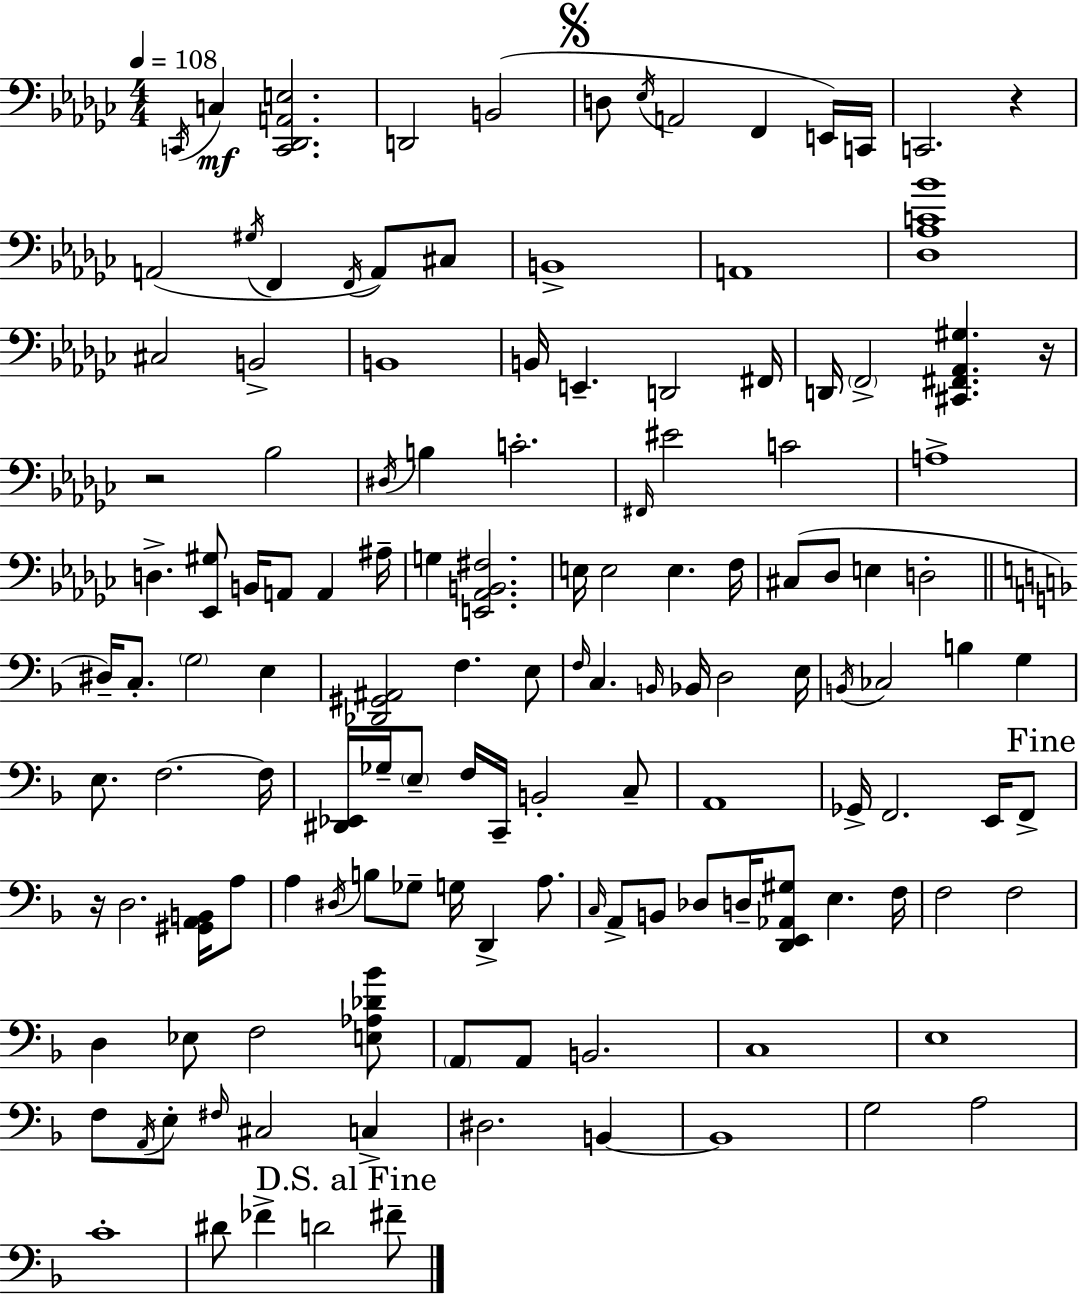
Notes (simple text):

{C2/s} C3/q [C2,Db2,A2,E3]/h. D2/h B2/h D3/e {Eb3/s} A2/h F2/q E2/s C2/s C2/h. R/q A2/h {G#3/s} F2/q {F2/s} A2/e C#3/e B2/w A2/w [Db3,Ab3,C4,Bb4]/w C#3/h B2/h B2/w B2/s E2/q. D2/h F#2/s D2/s F2/h [C#2,F#2,Ab2,G#3]/q. R/s R/h Bb3/h {D#3/s} B3/q C4/h. {F#2/s} E#4/h C4/h A3/w D3/q. [Eb2,G#3]/e B2/s A2/e A2/q A#3/s G3/q [E2,Ab2,B2,F#3]/h. E3/s E3/h E3/q. F3/s C#3/e Db3/e E3/q D3/h D#3/s C3/e. G3/h E3/q [Db2,G#2,A#2]/h F3/q. E3/e {F3/s} C3/q. {B2/s} Bb2/s D3/h E3/s {B2/s} Cb3/h B3/q G3/q E3/e. F3/h. F3/s [D#2,Eb2]/s Gb3/s E3/e F3/s C2/s B2/h C3/e A2/w Gb2/s F2/h. E2/s F2/e R/s D3/h. [G#2,A2,B2]/s A3/e A3/q {D#3/s} B3/e Gb3/e G3/s D2/q A3/e. {C3/s} A2/e B2/e Db3/e D3/s [D2,E2,Ab2,G#3]/e E3/q. F3/s F3/h F3/h D3/q Eb3/e F3/h [E3,Ab3,Db4,Bb4]/e A2/e A2/e B2/h. C3/w E3/w F3/e {A2/s} E3/e {F#3/s} C#3/h C3/q D#3/h. B2/q B2/w G3/h A3/h C4/w D#4/e Fb4/q D4/h F#4/e